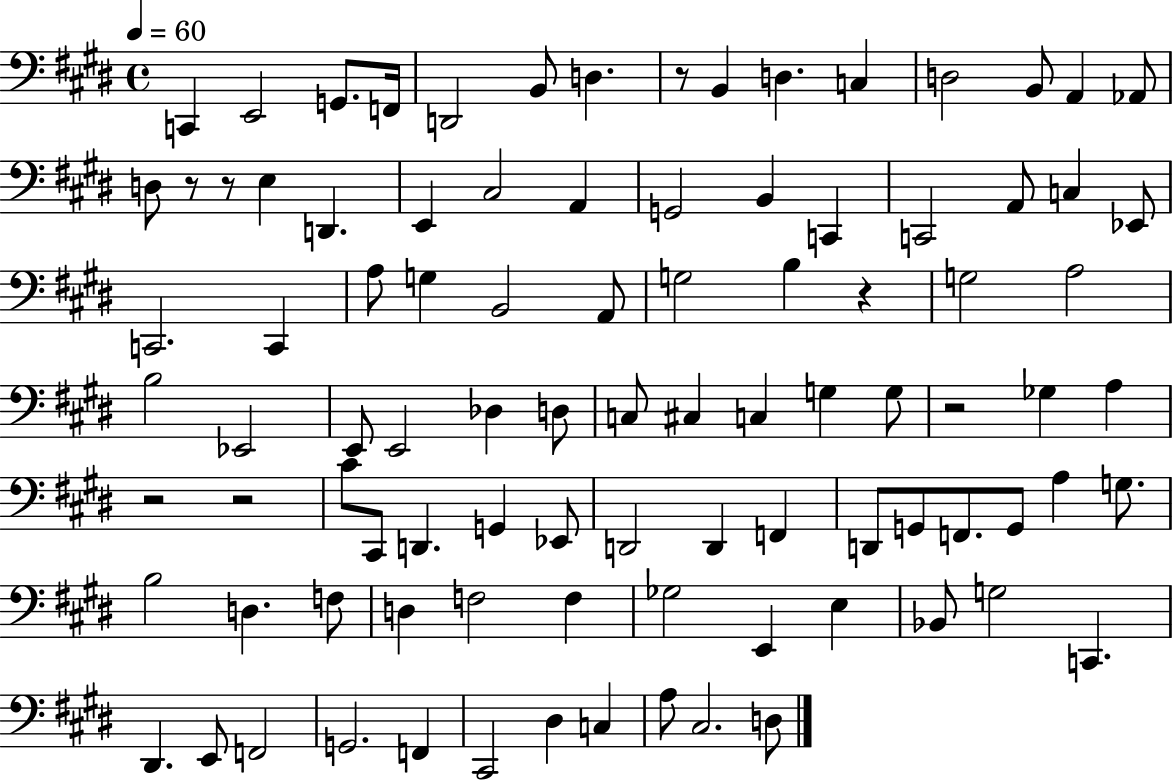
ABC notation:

X:1
T:
M:C
L:1/8
Q:1/4=60
K:E clef=bass
=C,,2 E,,4 =G,,3/2 =F,,/2 | =D,,4 B,, =D,3 | z B,,2 =D,3 =C,2 | =D,4 B,, A,,2 _A,, |
=D, z z E,2 =D,,3 | E,,2 C,4 A,,2 | =G,,4 B,,2 =C,,2 | =C,,4 A,, =C,2 _E,, |
=C,,6 =C,,2 | A, =G,2 B,,4 A,, | =G,4 B,2 z2 | =G,4 A,4 |
B,4 _E,,4 | E,, E,,4 _D,2 =D, | =C, ^C,2 =C,2 =G,2 =G, | z4 _G,2 A,2 |
z4 z4 | C C,, =D,,3 =G,,2 _E,, | =D,,4 =D,,2 =F,,2 | =D,, =G,, =F,,3/2 =G,, A,2 =G,3/2 |
B,4 =D,3 =F, | =D,2 =F,4 =F,2 | _G,4 E,,2 E,2 | _B,, =G,4 =C,,3 |
D,,3 E,, =F,,4 | =G,,6 =F,,2 | C,,4 D,2 =C,2 | A, C,6 =D, |]